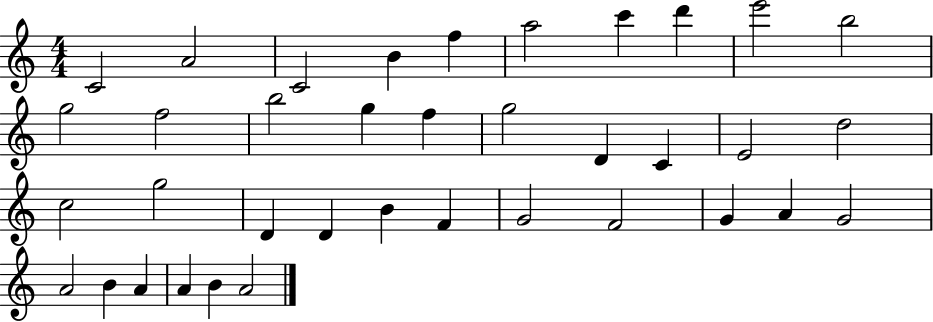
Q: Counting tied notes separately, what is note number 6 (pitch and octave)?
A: A5